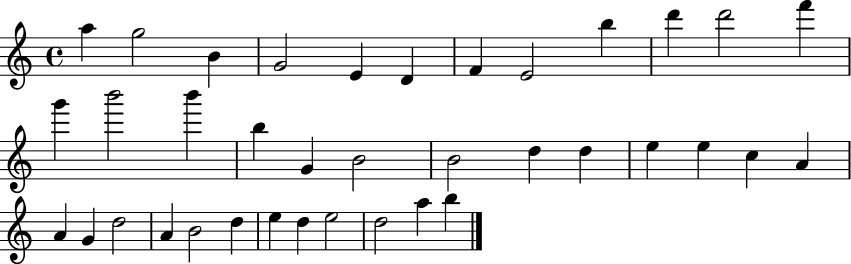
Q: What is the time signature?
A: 4/4